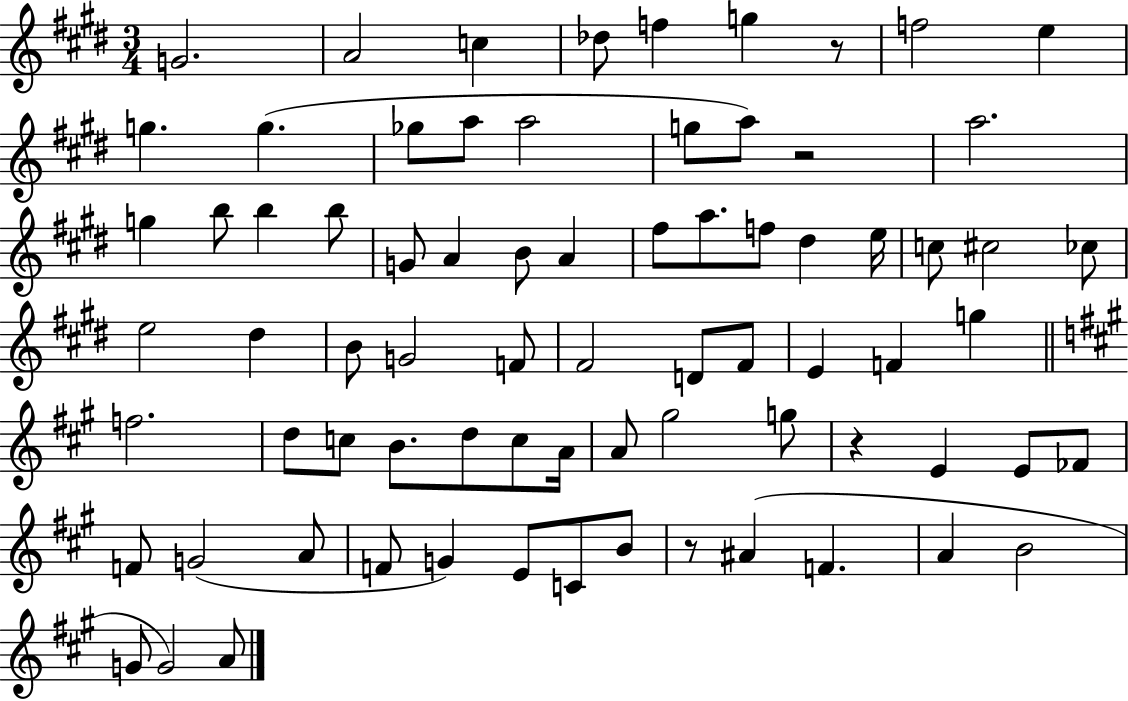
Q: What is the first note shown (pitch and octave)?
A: G4